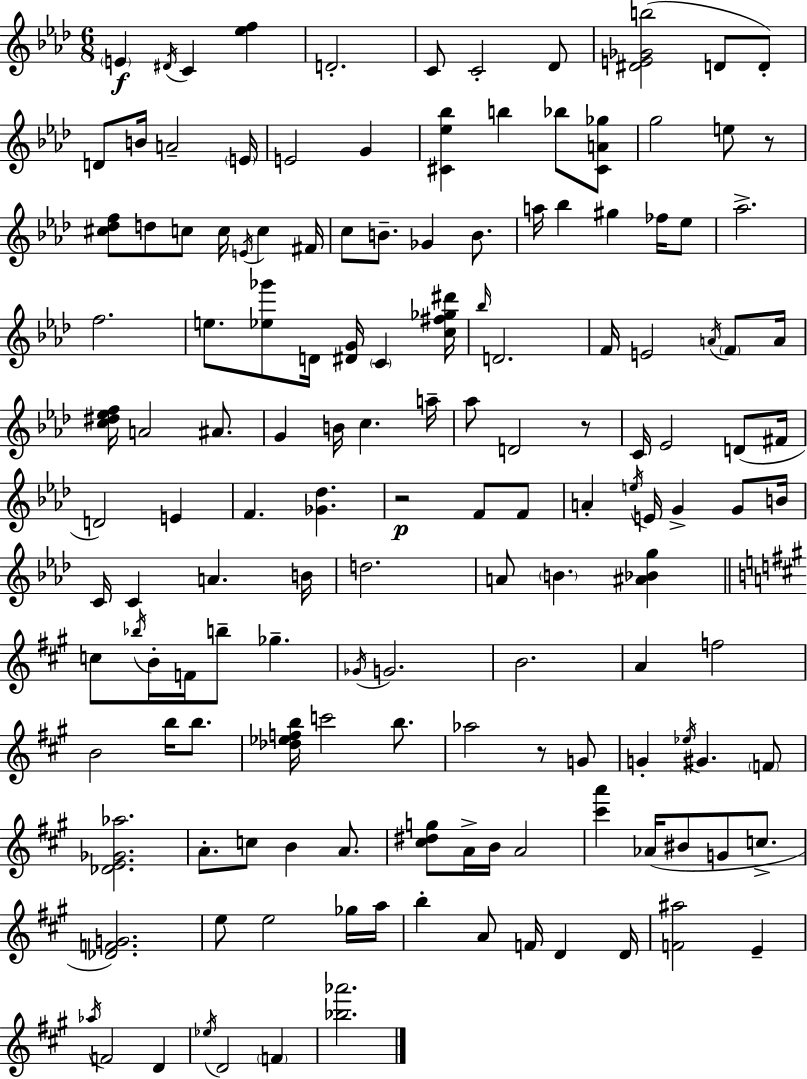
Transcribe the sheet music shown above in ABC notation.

X:1
T:
M:6/8
L:1/8
K:Fm
!f!=E2 {/^D/2} C2 [_ef]2 | .=D6 | C .C4 D | ([^D=E_G=b]4 =D .=D) |
=D =B/2 !tenuto!=A4 =E/2 | =E4 G2 | [^Ceb]2 =b2 _b [^C=A_g] | g4 =e z |
[^cdf] =d =c =c/2 {/=E/2} =c2 ^F/2 | c !tenuto!=B3/2 _G2 =B3/2 | =a/2 b2 ^g2 _f/2 e | !accent!a6 |
f6 | =e3/2 [_e_g'] =D/2 [^D=G]/2 C2 [c^f_g^d']/2 | {b/2} =D6 | F/2 =E4 {/=A/2} F =A/2 |
[c^def]/2 =A4 ^A3/2 | G2 =B/2 c3 !tenuto!=a/2 | a =D4 z | C/2 E4 (=D ^F/2 |
=D4) =E2 | F3 [_Gd]3 | !p!z4 F F | .=A2 {/=e/2} =E/2 !accent!G2 G =B/2 |
C/2 C2 =A3 =B/2 | =d6 | =A =B3 [^A_Bg]2 ||
K:A
=c {/_b/2} .=B/2 =F/2 !tenuto!=b !tenuto!_g3 | {/_G/2} =G6 | B6 | A2 =f4 |
B4 b/2 b3/2 | [_d_e=fb]/2 =c'4 b3/2 | _a4 z =G | .=G2 {/_e/2} ^G3 =F |
[_DE_G_a]6 | .A3/2 =c B2 A3/2 | [c^d=g] !accent!A/2 B/2 A4 | [c'a']2 (_A/2 ^B =G !accent!=c3/2 |
[_D=F=G]6) | e e4 _g/2 a/2 | .b2 A =F/2 D2 D/2 | [=F^a]4 !tenuto!E2 |
{/_a/2} =F4 D2 | {/_e/2} D4 =F2 | [_b_a']6 |]